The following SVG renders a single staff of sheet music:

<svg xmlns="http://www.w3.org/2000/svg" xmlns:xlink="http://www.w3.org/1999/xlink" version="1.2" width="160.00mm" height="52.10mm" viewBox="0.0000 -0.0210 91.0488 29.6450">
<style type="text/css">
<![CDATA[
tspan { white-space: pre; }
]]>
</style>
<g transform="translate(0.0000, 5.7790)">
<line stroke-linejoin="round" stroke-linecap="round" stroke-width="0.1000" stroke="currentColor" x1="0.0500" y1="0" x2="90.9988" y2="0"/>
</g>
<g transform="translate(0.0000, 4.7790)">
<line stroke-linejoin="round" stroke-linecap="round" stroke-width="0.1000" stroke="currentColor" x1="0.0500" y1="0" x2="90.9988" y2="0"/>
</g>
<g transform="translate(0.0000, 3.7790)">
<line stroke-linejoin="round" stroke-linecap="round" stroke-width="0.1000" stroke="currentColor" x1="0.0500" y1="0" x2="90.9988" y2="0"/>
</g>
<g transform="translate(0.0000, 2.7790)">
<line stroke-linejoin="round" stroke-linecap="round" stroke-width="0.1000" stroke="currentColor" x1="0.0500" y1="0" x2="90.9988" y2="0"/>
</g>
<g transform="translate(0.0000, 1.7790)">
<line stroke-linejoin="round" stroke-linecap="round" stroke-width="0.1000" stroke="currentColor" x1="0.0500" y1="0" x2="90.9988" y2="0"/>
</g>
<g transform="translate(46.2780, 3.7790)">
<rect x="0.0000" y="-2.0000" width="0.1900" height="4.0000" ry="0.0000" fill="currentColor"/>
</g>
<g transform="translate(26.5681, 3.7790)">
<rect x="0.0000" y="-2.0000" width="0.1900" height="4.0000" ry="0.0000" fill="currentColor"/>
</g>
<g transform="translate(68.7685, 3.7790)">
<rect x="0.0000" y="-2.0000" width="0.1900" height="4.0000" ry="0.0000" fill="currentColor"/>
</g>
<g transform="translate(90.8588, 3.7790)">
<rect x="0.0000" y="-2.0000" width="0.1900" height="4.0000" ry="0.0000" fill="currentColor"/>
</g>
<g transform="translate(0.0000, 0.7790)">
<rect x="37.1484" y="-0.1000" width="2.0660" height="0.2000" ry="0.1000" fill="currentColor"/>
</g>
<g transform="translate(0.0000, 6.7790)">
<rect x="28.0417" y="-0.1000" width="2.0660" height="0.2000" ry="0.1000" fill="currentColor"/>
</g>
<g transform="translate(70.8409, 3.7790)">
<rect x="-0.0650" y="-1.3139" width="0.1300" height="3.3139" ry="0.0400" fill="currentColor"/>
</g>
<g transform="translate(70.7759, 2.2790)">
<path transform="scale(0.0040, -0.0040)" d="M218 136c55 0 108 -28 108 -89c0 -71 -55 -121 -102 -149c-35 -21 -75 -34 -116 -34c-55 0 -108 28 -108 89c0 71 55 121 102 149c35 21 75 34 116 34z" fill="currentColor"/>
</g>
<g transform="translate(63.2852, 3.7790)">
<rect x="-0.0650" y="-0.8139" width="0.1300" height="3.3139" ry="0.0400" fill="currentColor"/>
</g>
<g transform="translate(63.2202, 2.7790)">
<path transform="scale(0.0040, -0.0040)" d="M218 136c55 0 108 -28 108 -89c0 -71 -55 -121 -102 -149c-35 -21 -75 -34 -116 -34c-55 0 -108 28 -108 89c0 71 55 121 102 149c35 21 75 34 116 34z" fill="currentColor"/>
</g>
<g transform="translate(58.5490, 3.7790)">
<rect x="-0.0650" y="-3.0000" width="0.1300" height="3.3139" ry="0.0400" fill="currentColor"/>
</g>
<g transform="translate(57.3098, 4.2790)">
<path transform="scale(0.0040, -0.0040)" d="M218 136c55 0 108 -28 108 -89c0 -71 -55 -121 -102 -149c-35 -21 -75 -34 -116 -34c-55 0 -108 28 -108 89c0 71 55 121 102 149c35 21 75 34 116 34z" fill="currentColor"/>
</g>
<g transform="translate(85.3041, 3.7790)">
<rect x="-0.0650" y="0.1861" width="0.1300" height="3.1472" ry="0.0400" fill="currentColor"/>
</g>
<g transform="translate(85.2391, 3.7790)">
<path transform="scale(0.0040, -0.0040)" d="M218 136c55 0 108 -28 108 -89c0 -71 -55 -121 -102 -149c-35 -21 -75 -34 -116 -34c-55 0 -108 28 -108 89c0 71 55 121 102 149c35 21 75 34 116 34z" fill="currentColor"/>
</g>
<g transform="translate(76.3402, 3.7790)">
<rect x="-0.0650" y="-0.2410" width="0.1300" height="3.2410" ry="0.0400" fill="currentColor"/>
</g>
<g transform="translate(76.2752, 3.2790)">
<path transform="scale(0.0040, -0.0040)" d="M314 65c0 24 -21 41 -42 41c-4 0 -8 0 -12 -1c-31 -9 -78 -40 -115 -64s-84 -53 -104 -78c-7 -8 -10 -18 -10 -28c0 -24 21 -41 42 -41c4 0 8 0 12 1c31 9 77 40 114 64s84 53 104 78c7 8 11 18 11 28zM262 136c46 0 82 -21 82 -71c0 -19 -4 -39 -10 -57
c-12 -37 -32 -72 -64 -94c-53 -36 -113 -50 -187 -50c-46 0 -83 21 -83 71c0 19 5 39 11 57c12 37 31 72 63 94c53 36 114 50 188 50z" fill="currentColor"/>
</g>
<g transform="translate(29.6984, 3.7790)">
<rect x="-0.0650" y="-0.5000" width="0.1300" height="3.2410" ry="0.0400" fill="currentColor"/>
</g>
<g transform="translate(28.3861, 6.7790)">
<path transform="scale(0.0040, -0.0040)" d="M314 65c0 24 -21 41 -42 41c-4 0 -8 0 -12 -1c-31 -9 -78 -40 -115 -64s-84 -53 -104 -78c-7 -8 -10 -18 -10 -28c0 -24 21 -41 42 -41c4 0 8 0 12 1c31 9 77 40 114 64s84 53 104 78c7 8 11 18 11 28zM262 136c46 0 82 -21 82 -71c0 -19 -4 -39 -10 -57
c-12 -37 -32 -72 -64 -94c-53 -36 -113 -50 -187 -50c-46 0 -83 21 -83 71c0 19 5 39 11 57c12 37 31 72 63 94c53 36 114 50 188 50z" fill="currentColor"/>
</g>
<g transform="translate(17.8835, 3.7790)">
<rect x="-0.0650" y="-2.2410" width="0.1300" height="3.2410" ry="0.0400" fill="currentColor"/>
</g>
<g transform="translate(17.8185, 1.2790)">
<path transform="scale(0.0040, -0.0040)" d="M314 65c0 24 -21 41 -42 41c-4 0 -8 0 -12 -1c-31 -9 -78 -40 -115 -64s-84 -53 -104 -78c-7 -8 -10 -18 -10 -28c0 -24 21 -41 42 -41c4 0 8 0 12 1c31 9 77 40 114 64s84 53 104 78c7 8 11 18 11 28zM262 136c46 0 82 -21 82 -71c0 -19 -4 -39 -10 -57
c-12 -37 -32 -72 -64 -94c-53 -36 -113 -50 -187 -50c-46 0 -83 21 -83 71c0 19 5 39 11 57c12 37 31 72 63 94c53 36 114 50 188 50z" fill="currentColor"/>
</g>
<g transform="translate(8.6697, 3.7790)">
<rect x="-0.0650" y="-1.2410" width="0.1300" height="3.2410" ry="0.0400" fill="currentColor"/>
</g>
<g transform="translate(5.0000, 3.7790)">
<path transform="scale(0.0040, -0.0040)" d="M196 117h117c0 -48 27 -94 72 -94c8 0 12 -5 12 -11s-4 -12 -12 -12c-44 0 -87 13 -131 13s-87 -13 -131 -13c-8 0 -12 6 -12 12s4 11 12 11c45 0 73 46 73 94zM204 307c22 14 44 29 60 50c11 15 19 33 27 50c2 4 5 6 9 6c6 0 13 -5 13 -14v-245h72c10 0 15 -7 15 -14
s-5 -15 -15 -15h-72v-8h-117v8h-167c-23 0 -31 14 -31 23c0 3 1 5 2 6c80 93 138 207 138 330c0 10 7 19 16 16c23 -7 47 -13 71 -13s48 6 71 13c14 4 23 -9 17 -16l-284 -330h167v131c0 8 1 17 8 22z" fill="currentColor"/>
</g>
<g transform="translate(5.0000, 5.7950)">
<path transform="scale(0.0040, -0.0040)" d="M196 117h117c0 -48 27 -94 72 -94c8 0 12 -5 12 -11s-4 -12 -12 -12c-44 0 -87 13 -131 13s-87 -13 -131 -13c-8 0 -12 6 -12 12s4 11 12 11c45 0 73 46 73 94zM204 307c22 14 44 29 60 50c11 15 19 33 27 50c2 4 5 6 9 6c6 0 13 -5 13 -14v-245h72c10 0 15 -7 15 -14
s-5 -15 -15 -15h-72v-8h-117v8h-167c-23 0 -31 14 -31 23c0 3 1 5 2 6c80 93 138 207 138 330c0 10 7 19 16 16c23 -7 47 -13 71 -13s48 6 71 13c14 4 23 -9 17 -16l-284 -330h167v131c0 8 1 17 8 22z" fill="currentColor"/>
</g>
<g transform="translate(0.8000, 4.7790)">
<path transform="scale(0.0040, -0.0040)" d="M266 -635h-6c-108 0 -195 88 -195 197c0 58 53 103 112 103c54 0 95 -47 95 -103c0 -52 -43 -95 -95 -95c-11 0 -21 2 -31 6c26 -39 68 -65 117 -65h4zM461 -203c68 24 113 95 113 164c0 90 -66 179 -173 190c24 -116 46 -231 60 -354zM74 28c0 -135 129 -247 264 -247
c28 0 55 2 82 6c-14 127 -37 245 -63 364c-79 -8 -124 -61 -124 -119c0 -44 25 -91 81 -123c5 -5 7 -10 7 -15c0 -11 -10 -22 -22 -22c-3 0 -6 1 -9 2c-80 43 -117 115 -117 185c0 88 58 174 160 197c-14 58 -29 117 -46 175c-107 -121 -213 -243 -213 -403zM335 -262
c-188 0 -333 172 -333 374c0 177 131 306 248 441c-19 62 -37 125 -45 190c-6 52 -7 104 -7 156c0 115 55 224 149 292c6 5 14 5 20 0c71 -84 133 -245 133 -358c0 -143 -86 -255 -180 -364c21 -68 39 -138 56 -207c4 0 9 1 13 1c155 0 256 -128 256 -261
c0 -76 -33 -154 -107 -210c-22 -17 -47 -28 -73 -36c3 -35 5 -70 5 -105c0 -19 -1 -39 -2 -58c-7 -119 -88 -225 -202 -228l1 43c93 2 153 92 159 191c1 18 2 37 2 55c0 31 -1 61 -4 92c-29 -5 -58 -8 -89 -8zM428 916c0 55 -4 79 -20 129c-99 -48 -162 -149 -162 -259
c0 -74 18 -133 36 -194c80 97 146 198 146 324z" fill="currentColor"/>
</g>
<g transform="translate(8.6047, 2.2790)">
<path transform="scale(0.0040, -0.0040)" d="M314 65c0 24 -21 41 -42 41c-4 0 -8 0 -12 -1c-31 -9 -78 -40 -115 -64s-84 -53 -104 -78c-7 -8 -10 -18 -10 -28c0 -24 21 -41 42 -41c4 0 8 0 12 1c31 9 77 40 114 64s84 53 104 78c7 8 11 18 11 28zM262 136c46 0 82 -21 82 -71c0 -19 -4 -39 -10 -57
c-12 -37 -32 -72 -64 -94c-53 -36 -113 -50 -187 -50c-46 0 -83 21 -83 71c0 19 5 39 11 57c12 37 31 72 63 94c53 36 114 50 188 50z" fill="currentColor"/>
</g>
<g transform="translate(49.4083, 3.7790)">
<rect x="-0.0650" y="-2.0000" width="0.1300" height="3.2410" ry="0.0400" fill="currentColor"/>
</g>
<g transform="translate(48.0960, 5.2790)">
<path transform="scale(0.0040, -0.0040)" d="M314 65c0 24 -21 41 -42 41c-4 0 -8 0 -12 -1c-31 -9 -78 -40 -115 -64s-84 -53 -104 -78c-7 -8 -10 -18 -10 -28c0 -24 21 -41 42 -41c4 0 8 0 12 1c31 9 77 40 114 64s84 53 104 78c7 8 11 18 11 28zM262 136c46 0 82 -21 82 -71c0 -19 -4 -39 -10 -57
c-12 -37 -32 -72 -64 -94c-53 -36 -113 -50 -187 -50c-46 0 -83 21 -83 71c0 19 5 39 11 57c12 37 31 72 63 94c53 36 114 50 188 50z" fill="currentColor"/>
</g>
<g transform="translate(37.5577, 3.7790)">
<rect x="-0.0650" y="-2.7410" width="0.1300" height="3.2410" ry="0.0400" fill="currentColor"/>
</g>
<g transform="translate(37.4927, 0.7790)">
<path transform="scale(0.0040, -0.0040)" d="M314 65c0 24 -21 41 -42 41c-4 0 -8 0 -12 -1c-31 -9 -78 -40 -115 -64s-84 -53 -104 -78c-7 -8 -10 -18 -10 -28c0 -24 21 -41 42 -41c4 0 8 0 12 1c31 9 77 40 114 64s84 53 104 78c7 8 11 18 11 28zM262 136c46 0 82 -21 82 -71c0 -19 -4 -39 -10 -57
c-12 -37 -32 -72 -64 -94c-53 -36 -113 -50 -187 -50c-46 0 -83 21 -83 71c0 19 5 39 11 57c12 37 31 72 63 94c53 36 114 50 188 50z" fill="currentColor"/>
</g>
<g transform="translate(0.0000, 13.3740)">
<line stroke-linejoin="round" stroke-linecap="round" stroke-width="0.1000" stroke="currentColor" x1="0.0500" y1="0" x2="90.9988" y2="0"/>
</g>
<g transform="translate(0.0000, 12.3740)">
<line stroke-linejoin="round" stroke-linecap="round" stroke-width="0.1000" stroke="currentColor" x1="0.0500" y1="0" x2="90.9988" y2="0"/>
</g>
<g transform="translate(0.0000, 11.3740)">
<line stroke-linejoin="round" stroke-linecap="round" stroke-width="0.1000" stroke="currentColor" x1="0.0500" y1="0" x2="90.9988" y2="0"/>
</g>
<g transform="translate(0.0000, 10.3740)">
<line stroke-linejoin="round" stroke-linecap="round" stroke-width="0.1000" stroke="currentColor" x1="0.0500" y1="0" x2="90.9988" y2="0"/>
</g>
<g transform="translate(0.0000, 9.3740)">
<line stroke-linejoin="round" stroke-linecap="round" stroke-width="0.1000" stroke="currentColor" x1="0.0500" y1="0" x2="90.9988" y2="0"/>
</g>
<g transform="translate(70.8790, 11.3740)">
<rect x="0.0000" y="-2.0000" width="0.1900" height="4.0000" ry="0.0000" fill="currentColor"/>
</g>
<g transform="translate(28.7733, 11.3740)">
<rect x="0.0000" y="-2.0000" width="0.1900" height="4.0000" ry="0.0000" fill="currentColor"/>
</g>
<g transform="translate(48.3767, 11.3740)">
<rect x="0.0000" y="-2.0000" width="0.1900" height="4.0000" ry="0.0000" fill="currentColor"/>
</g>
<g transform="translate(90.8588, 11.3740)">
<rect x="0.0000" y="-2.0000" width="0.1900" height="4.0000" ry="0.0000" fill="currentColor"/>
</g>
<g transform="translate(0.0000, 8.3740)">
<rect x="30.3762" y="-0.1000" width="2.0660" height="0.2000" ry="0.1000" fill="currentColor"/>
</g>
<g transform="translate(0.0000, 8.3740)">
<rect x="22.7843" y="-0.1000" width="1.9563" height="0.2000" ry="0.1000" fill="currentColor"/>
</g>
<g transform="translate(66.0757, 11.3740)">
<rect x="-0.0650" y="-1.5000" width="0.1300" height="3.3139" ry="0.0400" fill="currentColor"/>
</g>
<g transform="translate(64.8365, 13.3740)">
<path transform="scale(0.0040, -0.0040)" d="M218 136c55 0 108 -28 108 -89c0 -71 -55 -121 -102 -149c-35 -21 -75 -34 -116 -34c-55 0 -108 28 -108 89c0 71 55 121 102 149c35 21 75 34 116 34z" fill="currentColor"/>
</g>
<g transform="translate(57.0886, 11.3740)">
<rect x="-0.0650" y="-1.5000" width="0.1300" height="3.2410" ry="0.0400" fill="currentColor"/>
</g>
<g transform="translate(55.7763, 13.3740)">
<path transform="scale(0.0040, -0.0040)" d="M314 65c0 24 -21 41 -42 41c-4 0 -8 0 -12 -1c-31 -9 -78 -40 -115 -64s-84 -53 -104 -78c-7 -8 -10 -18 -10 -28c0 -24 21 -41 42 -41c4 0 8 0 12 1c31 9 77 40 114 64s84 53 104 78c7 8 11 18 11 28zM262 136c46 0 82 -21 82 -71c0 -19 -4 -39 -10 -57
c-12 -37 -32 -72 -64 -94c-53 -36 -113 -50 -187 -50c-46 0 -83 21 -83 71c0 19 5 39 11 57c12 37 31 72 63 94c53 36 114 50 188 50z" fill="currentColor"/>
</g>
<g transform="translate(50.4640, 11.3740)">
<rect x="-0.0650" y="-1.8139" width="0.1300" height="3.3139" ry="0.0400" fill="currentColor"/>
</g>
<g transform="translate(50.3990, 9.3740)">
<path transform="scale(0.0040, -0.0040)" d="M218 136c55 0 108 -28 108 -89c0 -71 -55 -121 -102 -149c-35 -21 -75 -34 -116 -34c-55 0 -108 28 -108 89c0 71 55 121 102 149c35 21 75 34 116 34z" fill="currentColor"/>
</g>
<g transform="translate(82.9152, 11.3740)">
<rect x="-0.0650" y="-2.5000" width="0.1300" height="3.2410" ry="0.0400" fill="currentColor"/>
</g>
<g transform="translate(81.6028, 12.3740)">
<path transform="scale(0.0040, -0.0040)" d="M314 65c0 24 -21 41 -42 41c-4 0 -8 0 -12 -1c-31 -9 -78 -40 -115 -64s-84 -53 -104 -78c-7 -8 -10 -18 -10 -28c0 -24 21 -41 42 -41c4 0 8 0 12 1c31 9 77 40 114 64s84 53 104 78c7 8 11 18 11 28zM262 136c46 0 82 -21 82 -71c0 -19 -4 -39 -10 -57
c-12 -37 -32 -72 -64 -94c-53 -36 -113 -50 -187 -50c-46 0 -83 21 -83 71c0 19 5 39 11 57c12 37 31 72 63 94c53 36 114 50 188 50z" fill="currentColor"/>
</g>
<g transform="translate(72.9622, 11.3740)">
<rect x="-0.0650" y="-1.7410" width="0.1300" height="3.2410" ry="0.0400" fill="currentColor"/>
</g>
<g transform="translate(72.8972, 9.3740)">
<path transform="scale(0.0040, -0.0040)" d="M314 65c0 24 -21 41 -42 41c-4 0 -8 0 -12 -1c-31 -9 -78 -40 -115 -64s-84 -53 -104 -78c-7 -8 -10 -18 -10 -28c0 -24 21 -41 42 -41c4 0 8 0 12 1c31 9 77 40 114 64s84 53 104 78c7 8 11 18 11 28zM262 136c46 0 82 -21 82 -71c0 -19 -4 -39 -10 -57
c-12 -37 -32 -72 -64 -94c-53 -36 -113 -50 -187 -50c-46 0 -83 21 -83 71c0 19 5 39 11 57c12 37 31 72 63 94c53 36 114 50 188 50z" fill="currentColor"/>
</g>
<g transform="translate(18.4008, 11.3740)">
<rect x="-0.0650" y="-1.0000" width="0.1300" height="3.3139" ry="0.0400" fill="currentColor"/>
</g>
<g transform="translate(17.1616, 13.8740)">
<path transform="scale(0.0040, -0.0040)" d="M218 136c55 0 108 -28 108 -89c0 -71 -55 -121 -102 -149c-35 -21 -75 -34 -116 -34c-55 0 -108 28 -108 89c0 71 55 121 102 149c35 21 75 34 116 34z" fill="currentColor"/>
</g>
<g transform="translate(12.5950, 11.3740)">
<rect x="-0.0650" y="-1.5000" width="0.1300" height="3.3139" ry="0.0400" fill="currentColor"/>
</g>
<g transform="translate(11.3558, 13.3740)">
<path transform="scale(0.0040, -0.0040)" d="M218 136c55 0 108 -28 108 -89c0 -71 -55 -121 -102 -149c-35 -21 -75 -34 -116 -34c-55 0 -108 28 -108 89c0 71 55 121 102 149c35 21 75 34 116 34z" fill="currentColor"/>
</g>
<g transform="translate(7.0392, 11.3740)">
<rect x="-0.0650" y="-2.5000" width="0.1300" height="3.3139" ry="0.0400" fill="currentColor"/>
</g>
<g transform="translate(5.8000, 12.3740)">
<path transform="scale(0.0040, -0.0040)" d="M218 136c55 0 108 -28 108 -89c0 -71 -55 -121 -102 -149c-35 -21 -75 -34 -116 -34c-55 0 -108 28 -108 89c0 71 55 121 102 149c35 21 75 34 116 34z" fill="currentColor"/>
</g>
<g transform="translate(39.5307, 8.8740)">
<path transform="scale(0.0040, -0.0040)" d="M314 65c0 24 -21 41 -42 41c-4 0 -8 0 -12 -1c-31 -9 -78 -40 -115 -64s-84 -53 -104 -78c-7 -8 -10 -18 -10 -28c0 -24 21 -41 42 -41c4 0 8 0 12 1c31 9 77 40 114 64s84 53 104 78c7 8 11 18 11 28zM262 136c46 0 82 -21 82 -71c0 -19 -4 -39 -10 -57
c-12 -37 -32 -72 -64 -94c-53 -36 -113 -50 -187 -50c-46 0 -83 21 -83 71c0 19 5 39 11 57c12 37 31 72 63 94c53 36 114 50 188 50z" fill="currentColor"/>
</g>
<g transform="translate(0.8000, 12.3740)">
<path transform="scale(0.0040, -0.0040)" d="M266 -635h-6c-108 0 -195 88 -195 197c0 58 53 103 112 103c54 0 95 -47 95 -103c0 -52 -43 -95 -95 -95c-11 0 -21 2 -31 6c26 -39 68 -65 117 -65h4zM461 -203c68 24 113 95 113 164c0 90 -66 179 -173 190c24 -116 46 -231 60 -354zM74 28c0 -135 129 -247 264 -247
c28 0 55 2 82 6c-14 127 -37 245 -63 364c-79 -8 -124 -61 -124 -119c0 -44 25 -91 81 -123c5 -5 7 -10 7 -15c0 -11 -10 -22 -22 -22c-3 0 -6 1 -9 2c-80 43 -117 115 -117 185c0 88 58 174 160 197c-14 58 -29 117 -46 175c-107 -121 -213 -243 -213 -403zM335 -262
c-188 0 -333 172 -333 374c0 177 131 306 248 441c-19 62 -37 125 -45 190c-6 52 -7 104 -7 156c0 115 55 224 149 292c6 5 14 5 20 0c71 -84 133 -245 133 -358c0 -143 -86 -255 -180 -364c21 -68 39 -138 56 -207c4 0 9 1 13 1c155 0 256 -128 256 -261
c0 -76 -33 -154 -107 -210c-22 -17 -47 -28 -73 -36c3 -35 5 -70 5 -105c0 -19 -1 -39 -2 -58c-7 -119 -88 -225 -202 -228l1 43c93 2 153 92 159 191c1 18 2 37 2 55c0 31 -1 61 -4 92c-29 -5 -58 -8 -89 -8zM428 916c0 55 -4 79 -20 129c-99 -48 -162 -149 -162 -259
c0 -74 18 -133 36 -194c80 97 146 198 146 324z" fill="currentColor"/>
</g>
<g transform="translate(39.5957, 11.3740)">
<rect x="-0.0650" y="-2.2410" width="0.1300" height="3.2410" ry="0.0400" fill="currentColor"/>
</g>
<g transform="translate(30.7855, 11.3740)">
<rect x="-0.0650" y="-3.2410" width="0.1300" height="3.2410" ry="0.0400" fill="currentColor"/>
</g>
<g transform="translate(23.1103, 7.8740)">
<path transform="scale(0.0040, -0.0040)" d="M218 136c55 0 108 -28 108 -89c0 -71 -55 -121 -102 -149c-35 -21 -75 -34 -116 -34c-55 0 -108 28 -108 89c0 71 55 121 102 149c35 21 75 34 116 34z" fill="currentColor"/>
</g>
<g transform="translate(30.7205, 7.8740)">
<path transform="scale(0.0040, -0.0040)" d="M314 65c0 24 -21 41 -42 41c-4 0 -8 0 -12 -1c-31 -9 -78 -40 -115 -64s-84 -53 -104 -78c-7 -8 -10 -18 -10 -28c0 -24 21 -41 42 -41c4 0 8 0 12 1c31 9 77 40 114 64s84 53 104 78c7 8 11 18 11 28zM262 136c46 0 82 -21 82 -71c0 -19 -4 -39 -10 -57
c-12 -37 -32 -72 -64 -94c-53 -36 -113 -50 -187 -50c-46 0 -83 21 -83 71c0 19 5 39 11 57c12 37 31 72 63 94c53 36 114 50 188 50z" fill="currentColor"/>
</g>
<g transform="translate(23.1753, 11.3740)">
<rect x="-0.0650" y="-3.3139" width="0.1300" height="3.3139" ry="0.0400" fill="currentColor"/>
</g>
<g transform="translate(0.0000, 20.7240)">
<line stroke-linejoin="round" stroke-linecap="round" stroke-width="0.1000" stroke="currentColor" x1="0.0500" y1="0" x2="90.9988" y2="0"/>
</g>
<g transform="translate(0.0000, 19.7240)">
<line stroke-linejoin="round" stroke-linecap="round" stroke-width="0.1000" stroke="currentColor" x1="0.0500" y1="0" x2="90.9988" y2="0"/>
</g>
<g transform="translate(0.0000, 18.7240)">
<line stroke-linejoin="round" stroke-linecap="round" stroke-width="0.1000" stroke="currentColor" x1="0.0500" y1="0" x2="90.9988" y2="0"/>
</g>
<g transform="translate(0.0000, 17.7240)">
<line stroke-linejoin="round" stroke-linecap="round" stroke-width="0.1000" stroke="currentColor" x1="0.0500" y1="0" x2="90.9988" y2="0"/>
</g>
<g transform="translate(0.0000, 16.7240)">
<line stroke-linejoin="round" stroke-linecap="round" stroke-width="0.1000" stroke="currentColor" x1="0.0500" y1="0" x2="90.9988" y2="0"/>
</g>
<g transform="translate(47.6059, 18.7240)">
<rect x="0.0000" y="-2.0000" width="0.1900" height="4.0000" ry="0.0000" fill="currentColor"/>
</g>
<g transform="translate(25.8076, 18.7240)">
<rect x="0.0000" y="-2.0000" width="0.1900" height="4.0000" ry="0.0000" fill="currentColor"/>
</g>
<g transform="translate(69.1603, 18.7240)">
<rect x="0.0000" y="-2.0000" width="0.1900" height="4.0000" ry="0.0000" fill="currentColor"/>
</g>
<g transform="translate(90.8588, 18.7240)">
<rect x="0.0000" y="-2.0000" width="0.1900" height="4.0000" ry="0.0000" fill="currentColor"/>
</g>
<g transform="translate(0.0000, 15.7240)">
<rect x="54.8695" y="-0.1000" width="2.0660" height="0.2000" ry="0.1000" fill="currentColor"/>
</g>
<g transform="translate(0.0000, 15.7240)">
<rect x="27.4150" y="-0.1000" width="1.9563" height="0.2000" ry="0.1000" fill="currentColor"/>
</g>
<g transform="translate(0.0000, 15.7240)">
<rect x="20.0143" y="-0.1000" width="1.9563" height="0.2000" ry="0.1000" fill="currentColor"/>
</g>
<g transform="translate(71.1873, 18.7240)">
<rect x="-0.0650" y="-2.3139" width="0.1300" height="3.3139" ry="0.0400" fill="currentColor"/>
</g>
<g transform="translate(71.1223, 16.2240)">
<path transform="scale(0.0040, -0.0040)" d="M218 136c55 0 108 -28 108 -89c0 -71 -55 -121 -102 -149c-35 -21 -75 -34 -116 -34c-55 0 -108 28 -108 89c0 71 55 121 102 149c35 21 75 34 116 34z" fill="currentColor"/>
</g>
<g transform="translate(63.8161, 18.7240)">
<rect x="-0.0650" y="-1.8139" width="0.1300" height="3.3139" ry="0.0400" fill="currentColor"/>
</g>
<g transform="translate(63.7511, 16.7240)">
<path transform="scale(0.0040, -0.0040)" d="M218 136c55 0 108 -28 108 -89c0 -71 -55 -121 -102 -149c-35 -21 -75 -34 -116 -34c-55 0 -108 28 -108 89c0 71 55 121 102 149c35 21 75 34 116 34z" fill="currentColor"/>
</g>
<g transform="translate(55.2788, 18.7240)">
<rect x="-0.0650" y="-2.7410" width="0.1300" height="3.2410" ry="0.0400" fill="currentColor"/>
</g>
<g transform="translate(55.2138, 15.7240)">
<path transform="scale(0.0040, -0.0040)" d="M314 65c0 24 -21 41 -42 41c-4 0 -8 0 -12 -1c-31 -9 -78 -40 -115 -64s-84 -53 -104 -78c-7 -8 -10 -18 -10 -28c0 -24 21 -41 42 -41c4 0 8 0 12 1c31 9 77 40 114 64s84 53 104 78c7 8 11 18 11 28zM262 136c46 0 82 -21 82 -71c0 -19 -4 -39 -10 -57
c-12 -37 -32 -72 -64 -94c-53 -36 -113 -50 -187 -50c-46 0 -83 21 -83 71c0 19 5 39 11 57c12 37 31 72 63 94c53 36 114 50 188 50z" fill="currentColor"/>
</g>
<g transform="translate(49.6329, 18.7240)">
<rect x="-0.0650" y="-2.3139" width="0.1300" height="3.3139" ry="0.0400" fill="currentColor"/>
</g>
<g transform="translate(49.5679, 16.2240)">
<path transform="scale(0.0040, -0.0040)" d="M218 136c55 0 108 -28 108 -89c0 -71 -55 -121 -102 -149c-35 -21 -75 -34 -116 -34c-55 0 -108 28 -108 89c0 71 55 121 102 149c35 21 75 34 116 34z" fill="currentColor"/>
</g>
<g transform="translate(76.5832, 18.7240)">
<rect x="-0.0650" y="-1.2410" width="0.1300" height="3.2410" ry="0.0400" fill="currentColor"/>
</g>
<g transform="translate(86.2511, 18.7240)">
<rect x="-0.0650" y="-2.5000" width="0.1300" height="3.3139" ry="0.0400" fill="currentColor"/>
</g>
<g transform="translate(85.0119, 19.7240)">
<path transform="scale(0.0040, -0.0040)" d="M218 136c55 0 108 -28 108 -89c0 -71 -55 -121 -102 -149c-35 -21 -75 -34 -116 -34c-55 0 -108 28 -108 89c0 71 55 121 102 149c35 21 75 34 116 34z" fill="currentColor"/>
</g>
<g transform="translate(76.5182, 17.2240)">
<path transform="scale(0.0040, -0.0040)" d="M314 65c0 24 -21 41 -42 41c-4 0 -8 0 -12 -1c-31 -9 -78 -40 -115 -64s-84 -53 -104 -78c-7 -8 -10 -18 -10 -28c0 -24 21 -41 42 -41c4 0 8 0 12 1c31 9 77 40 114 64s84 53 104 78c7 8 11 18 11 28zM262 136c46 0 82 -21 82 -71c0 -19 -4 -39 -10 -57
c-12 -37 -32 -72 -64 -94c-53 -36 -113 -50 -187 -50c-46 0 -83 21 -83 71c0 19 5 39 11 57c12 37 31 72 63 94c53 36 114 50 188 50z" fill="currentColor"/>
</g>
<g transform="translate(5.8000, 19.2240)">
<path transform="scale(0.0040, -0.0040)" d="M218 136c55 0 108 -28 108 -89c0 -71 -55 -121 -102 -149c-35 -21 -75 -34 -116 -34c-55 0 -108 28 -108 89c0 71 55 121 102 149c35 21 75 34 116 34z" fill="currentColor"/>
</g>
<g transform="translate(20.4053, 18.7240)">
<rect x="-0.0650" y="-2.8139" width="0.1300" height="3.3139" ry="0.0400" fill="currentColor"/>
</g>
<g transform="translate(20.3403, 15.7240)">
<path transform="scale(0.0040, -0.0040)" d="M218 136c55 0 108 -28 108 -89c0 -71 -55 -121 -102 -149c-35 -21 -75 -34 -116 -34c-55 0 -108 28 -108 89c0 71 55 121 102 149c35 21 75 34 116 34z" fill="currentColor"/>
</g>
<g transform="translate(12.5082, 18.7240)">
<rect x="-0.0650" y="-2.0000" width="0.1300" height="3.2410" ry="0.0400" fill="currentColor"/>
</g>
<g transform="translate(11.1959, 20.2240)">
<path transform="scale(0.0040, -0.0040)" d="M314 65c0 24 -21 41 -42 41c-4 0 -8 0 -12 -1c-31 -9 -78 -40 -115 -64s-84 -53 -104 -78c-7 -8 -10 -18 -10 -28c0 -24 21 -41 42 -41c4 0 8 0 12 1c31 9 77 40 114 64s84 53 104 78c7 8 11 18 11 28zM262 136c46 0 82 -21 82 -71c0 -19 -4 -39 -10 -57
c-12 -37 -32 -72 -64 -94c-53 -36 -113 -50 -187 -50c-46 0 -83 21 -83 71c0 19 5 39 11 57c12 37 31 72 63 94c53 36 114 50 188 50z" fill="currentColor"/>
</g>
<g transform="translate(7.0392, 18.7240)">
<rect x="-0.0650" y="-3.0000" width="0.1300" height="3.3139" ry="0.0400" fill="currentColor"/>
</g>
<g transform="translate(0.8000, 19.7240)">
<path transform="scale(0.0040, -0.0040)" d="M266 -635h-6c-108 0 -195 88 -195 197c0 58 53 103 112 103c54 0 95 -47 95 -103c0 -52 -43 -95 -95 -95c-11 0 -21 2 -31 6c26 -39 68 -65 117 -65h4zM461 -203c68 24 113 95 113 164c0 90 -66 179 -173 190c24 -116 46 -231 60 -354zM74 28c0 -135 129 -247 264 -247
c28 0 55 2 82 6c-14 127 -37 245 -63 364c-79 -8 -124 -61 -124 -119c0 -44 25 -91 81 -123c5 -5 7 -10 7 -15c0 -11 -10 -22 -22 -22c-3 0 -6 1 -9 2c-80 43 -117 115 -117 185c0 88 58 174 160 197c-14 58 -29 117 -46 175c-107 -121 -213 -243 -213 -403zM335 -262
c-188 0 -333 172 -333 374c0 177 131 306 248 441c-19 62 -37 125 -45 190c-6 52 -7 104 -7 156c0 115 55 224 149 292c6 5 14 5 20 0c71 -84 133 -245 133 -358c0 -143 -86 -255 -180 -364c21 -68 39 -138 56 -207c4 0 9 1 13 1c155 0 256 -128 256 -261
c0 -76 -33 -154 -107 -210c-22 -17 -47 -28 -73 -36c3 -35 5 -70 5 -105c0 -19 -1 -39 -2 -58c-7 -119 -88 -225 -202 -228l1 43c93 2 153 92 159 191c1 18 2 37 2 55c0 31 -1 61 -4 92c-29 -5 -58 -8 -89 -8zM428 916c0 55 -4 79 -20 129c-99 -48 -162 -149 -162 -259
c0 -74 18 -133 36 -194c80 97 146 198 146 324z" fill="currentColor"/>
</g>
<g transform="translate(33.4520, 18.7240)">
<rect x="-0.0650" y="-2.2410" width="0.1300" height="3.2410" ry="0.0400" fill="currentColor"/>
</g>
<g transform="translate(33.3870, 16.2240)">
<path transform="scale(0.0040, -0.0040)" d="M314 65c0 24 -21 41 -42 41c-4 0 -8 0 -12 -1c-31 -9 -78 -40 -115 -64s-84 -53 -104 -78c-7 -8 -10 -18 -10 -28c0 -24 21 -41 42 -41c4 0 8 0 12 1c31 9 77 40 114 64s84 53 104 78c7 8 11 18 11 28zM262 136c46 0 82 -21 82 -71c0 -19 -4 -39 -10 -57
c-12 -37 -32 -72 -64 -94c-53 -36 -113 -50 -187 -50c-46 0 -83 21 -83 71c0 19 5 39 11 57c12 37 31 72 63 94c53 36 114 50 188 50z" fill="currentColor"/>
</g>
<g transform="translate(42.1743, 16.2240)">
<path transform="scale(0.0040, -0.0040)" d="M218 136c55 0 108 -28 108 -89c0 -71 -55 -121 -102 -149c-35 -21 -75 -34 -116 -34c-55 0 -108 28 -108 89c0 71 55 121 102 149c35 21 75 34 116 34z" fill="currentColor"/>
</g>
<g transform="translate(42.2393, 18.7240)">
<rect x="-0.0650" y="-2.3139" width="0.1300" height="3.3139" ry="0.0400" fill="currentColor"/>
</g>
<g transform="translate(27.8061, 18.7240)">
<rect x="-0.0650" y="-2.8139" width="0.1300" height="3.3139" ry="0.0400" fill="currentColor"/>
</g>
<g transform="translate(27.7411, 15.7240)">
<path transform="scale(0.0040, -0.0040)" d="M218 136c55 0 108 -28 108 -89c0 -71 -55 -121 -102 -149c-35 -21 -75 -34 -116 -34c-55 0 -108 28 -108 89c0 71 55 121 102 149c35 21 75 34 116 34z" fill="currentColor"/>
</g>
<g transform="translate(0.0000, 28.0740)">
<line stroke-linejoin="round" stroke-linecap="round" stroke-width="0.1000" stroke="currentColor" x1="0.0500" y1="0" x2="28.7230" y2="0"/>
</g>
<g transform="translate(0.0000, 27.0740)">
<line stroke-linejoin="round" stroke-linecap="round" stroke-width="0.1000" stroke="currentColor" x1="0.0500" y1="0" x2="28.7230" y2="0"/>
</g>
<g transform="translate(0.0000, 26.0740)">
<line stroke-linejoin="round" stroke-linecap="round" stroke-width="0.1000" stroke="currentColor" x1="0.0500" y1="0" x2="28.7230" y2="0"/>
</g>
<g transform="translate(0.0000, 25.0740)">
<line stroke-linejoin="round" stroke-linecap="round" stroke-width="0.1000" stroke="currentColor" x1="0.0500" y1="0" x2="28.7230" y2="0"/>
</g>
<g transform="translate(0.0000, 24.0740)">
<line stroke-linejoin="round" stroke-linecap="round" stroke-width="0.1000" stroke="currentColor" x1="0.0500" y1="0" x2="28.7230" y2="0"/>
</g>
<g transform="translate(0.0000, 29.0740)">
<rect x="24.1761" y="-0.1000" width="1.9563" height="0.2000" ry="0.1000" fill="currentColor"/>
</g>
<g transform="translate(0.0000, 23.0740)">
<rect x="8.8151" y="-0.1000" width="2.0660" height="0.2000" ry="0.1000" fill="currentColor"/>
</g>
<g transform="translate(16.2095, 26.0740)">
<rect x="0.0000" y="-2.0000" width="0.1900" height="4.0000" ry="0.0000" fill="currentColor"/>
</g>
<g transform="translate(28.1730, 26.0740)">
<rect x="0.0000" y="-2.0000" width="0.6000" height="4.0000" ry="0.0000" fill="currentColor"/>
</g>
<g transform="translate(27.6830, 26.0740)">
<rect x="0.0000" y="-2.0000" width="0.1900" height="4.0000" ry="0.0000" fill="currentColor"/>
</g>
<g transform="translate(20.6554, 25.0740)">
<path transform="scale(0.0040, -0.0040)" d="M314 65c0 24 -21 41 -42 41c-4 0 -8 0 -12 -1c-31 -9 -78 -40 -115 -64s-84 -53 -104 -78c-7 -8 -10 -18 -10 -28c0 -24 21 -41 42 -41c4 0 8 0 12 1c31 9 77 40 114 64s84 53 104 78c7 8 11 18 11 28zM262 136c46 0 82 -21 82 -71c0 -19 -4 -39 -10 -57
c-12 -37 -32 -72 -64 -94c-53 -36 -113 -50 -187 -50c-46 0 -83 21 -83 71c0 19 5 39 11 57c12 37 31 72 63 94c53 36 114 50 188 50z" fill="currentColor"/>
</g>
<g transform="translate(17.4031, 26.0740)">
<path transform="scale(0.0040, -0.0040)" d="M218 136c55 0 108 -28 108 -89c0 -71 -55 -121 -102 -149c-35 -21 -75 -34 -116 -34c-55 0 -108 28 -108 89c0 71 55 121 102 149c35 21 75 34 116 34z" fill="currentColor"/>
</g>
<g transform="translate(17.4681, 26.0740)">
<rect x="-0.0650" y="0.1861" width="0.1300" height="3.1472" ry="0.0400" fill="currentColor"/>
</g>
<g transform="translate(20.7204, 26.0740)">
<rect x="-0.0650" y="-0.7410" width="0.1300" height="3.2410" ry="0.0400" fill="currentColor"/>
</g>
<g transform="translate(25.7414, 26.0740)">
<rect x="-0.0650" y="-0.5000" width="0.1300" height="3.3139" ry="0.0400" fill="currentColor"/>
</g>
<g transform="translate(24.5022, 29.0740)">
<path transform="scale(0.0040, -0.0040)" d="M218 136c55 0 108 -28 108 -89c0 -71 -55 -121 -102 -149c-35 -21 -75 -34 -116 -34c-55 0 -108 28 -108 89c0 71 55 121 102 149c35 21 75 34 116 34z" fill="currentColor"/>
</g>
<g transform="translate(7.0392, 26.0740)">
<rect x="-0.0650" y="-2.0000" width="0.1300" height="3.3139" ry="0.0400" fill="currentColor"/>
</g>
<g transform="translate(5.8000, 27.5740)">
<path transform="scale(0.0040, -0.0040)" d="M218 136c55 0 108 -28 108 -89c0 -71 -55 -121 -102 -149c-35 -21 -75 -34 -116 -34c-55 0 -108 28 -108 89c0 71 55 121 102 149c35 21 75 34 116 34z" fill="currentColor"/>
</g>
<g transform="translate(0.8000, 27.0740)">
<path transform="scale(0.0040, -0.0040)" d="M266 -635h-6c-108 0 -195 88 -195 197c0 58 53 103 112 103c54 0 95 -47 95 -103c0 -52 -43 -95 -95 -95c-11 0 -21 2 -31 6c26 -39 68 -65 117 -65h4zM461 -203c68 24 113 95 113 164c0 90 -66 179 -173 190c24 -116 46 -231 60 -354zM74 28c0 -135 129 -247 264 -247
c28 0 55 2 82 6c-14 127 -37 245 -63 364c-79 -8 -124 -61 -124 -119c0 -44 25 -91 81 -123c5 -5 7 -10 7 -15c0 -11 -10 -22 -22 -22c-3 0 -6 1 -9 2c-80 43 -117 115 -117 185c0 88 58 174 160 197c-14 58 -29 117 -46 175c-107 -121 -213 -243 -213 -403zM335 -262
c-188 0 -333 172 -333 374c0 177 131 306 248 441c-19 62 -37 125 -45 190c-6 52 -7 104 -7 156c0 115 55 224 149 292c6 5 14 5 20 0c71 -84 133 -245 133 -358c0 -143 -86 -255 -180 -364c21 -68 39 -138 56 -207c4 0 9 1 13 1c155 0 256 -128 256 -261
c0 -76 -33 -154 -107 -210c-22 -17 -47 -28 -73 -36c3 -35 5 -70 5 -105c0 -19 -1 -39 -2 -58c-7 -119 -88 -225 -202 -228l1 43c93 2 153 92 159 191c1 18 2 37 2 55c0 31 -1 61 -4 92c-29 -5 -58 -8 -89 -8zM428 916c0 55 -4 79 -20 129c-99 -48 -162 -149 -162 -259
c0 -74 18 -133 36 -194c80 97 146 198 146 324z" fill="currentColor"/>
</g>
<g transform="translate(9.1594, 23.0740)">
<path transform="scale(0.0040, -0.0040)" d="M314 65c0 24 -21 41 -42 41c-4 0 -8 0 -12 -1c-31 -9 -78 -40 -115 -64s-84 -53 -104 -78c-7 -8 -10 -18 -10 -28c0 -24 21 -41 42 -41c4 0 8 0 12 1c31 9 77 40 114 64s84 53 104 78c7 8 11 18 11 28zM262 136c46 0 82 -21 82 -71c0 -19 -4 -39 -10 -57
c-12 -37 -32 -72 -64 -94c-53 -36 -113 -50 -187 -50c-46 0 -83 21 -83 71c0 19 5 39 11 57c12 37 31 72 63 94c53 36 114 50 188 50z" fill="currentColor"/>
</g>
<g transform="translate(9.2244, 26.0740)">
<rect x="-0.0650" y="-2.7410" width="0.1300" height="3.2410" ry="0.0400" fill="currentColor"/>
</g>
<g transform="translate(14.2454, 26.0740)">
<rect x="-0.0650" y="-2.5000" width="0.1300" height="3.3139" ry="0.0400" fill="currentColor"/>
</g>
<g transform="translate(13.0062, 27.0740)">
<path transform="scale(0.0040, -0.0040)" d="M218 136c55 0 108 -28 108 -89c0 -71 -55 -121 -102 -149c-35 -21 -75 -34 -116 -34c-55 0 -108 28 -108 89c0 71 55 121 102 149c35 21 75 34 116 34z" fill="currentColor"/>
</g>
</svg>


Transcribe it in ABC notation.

X:1
T:
M:4/4
L:1/8
K:C
e4 g4 | C4 a4 | F4 A2 d2 | e2 c4 B2 |
G2 E2 D2 b2 | b4 g4 | f2 E4 E2 | f4 G4 |
A2 F4 a2 | a2 g4 g2 | g2 a4 f2 | g2 e4 G2 |
F2 a4 G2 | B2 d4 C2 |]